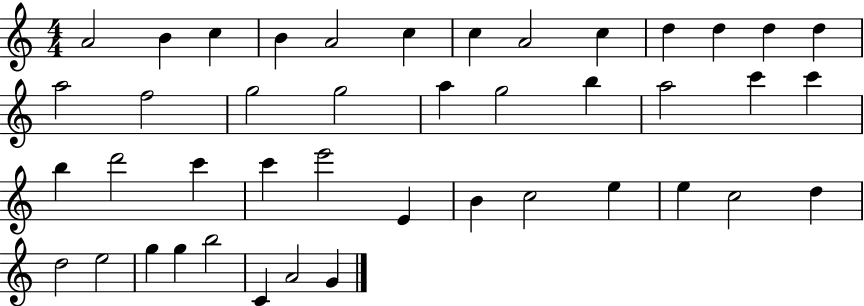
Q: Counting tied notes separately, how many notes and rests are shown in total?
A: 43